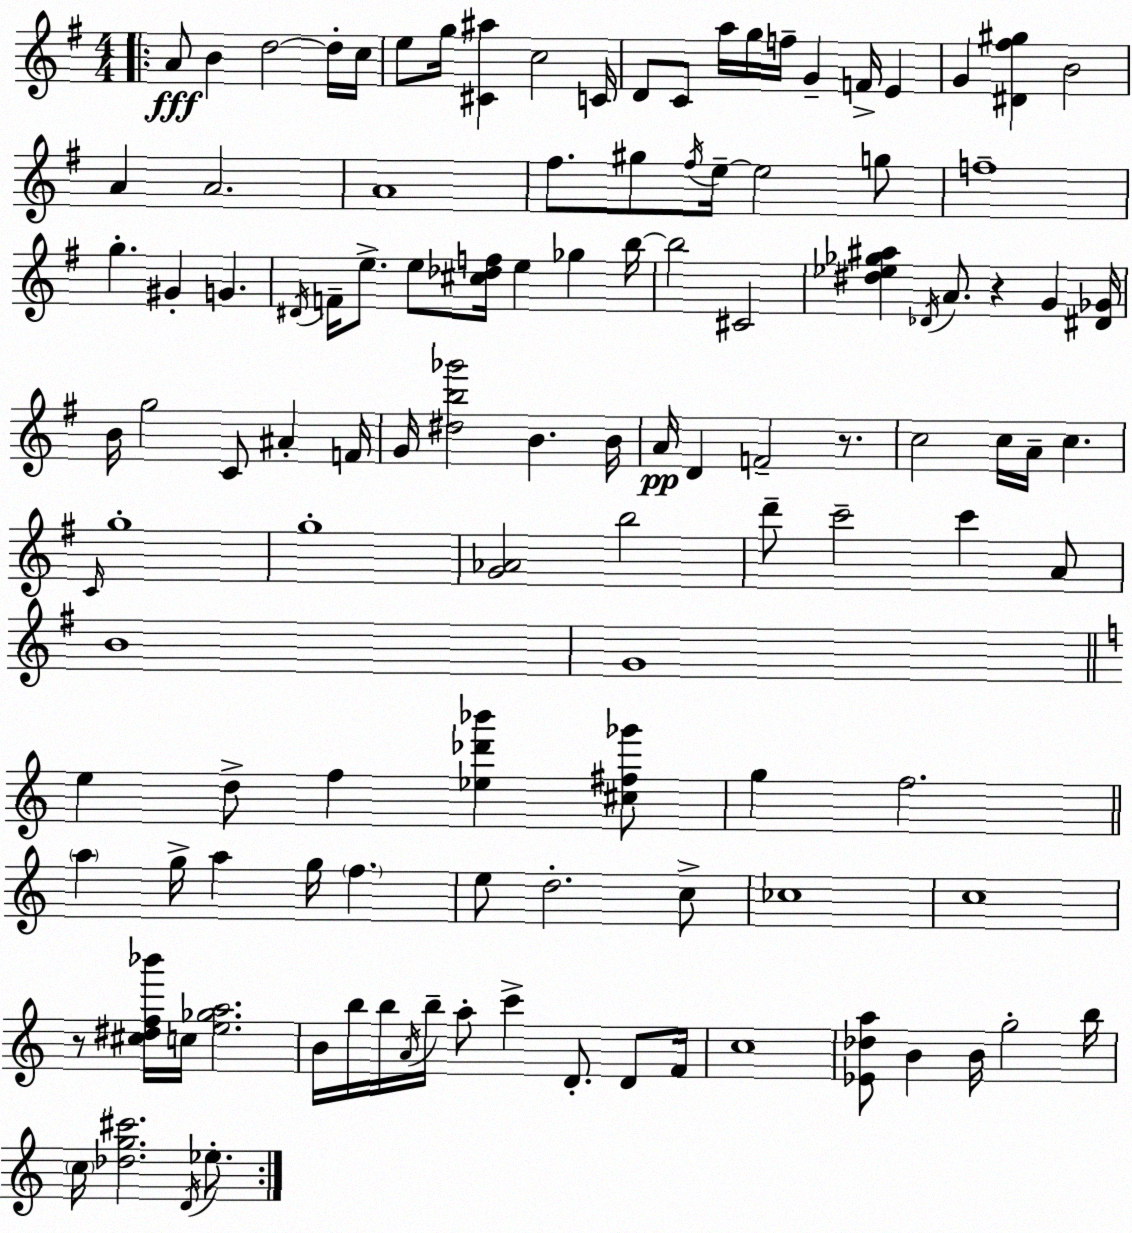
X:1
T:
M:4/4
L:1/8
K:G
|: !fff!A B2 d4- .d/2 c/2 | e g/2 [^C^a]2 =c4 =C/2 | D C a/2 g/2 !tenuto!=f/2 !tenuto!G2 !accent!=F/2 E2 | G2 [^Df^g]2 B4 |
A2 A6 | A8 | f3/2 ^g {/f/2} !tenuto!e/2- e4 =g | !tenuto!=f8 |
.g3 .^G2 =G3 | {/^D/2} !tenuto!=F/2 !accent!e3/2 e [^c_d=f]/2 e2 _g2 b/2- | b4 ^C4 | [^d_e_g^a]2 {/_D/2} =A3/2 z2 =G2 [^D_G]/2 |
B/2 g4 C .^A2 =F/2 | G/2 [^db_g']4 B3 B/2 | !pp!A/2 D2 !tenuto!=F4 z3/2 | c4 c/2 !tenuto!A/2 c3 |
{C/2} .g8 | .g8 | [G_A]4 b4 | !tenuto!d' !tenuto!c'4 c'2 A |
B8 | G8 ||
K:Am
e2 !accent!d f2 [_e_d'_b']2 [^c^f_g'] | g2 f6 ||
K:Am
a2 !accent!g/2 a2 g/2 f3 | e .d6 !accent!c | _c8 | c8 |
z [^c^df_b']/2 =c/2 [e_ga]6 | B/2 b/2 b/2 {/A/2} !tenuto!b/2 .a !accent!c'2 .D3/2 D F/2 | c8 | [_E_da] B2 B/2 .g4 b/2 |
c/2 [_dg^c']6 {/=D/2} ._e3/2 :|